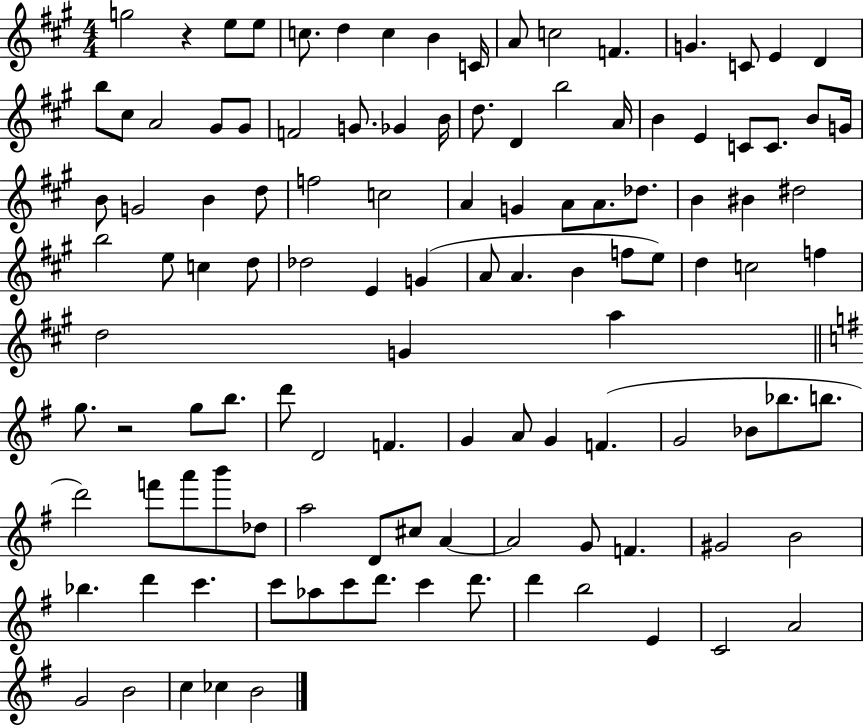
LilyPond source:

{
  \clef treble
  \numericTimeSignature
  \time 4/4
  \key a \major
  g''2 r4 e''8 e''8 | c''8. d''4 c''4 b'4 c'16 | a'8 c''2 f'4. | g'4. c'8 e'4 d'4 | \break b''8 cis''8 a'2 gis'8 gis'8 | f'2 g'8. ges'4 b'16 | d''8. d'4 b''2 a'16 | b'4 e'4 c'8 c'8. b'8 g'16 | \break b'8 g'2 b'4 d''8 | f''2 c''2 | a'4 g'4 a'8 a'8. des''8. | b'4 bis'4 dis''2 | \break b''2 e''8 c''4 d''8 | des''2 e'4 g'4( | a'8 a'4. b'4 f''8 e''8) | d''4 c''2 f''4 | \break d''2 g'4 a''4 | \bar "||" \break \key g \major g''8. r2 g''8 b''8. | d'''8 d'2 f'4. | g'4 a'8 g'4 f'4.( | g'2 bes'8 bes''8. b''8. | \break d'''2) f'''8 a'''8 b'''8 des''8 | a''2 d'8 cis''8 a'4~ | a'2 g'8 f'4. | gis'2 b'2 | \break bes''4. d'''4 c'''4. | c'''8 aes''8 c'''8 d'''8. c'''4 d'''8. | d'''4 b''2 e'4 | c'2 a'2 | \break g'2 b'2 | c''4 ces''4 b'2 | \bar "|."
}